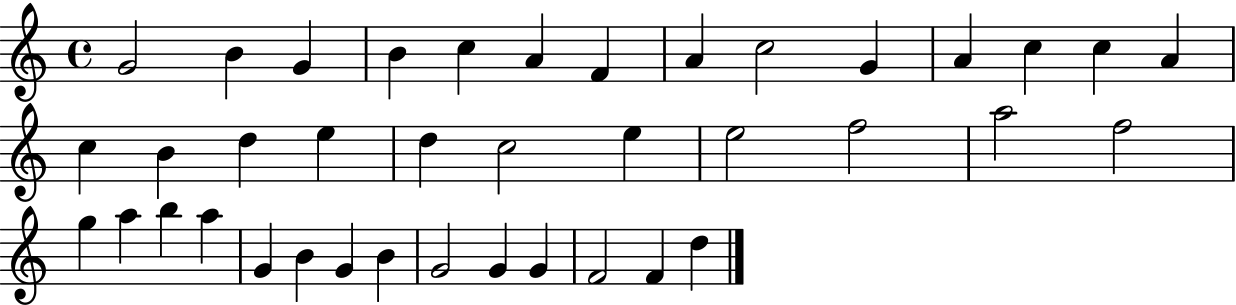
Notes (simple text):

G4/h B4/q G4/q B4/q C5/q A4/q F4/q A4/q C5/h G4/q A4/q C5/q C5/q A4/q C5/q B4/q D5/q E5/q D5/q C5/h E5/q E5/h F5/h A5/h F5/h G5/q A5/q B5/q A5/q G4/q B4/q G4/q B4/q G4/h G4/q G4/q F4/h F4/q D5/q